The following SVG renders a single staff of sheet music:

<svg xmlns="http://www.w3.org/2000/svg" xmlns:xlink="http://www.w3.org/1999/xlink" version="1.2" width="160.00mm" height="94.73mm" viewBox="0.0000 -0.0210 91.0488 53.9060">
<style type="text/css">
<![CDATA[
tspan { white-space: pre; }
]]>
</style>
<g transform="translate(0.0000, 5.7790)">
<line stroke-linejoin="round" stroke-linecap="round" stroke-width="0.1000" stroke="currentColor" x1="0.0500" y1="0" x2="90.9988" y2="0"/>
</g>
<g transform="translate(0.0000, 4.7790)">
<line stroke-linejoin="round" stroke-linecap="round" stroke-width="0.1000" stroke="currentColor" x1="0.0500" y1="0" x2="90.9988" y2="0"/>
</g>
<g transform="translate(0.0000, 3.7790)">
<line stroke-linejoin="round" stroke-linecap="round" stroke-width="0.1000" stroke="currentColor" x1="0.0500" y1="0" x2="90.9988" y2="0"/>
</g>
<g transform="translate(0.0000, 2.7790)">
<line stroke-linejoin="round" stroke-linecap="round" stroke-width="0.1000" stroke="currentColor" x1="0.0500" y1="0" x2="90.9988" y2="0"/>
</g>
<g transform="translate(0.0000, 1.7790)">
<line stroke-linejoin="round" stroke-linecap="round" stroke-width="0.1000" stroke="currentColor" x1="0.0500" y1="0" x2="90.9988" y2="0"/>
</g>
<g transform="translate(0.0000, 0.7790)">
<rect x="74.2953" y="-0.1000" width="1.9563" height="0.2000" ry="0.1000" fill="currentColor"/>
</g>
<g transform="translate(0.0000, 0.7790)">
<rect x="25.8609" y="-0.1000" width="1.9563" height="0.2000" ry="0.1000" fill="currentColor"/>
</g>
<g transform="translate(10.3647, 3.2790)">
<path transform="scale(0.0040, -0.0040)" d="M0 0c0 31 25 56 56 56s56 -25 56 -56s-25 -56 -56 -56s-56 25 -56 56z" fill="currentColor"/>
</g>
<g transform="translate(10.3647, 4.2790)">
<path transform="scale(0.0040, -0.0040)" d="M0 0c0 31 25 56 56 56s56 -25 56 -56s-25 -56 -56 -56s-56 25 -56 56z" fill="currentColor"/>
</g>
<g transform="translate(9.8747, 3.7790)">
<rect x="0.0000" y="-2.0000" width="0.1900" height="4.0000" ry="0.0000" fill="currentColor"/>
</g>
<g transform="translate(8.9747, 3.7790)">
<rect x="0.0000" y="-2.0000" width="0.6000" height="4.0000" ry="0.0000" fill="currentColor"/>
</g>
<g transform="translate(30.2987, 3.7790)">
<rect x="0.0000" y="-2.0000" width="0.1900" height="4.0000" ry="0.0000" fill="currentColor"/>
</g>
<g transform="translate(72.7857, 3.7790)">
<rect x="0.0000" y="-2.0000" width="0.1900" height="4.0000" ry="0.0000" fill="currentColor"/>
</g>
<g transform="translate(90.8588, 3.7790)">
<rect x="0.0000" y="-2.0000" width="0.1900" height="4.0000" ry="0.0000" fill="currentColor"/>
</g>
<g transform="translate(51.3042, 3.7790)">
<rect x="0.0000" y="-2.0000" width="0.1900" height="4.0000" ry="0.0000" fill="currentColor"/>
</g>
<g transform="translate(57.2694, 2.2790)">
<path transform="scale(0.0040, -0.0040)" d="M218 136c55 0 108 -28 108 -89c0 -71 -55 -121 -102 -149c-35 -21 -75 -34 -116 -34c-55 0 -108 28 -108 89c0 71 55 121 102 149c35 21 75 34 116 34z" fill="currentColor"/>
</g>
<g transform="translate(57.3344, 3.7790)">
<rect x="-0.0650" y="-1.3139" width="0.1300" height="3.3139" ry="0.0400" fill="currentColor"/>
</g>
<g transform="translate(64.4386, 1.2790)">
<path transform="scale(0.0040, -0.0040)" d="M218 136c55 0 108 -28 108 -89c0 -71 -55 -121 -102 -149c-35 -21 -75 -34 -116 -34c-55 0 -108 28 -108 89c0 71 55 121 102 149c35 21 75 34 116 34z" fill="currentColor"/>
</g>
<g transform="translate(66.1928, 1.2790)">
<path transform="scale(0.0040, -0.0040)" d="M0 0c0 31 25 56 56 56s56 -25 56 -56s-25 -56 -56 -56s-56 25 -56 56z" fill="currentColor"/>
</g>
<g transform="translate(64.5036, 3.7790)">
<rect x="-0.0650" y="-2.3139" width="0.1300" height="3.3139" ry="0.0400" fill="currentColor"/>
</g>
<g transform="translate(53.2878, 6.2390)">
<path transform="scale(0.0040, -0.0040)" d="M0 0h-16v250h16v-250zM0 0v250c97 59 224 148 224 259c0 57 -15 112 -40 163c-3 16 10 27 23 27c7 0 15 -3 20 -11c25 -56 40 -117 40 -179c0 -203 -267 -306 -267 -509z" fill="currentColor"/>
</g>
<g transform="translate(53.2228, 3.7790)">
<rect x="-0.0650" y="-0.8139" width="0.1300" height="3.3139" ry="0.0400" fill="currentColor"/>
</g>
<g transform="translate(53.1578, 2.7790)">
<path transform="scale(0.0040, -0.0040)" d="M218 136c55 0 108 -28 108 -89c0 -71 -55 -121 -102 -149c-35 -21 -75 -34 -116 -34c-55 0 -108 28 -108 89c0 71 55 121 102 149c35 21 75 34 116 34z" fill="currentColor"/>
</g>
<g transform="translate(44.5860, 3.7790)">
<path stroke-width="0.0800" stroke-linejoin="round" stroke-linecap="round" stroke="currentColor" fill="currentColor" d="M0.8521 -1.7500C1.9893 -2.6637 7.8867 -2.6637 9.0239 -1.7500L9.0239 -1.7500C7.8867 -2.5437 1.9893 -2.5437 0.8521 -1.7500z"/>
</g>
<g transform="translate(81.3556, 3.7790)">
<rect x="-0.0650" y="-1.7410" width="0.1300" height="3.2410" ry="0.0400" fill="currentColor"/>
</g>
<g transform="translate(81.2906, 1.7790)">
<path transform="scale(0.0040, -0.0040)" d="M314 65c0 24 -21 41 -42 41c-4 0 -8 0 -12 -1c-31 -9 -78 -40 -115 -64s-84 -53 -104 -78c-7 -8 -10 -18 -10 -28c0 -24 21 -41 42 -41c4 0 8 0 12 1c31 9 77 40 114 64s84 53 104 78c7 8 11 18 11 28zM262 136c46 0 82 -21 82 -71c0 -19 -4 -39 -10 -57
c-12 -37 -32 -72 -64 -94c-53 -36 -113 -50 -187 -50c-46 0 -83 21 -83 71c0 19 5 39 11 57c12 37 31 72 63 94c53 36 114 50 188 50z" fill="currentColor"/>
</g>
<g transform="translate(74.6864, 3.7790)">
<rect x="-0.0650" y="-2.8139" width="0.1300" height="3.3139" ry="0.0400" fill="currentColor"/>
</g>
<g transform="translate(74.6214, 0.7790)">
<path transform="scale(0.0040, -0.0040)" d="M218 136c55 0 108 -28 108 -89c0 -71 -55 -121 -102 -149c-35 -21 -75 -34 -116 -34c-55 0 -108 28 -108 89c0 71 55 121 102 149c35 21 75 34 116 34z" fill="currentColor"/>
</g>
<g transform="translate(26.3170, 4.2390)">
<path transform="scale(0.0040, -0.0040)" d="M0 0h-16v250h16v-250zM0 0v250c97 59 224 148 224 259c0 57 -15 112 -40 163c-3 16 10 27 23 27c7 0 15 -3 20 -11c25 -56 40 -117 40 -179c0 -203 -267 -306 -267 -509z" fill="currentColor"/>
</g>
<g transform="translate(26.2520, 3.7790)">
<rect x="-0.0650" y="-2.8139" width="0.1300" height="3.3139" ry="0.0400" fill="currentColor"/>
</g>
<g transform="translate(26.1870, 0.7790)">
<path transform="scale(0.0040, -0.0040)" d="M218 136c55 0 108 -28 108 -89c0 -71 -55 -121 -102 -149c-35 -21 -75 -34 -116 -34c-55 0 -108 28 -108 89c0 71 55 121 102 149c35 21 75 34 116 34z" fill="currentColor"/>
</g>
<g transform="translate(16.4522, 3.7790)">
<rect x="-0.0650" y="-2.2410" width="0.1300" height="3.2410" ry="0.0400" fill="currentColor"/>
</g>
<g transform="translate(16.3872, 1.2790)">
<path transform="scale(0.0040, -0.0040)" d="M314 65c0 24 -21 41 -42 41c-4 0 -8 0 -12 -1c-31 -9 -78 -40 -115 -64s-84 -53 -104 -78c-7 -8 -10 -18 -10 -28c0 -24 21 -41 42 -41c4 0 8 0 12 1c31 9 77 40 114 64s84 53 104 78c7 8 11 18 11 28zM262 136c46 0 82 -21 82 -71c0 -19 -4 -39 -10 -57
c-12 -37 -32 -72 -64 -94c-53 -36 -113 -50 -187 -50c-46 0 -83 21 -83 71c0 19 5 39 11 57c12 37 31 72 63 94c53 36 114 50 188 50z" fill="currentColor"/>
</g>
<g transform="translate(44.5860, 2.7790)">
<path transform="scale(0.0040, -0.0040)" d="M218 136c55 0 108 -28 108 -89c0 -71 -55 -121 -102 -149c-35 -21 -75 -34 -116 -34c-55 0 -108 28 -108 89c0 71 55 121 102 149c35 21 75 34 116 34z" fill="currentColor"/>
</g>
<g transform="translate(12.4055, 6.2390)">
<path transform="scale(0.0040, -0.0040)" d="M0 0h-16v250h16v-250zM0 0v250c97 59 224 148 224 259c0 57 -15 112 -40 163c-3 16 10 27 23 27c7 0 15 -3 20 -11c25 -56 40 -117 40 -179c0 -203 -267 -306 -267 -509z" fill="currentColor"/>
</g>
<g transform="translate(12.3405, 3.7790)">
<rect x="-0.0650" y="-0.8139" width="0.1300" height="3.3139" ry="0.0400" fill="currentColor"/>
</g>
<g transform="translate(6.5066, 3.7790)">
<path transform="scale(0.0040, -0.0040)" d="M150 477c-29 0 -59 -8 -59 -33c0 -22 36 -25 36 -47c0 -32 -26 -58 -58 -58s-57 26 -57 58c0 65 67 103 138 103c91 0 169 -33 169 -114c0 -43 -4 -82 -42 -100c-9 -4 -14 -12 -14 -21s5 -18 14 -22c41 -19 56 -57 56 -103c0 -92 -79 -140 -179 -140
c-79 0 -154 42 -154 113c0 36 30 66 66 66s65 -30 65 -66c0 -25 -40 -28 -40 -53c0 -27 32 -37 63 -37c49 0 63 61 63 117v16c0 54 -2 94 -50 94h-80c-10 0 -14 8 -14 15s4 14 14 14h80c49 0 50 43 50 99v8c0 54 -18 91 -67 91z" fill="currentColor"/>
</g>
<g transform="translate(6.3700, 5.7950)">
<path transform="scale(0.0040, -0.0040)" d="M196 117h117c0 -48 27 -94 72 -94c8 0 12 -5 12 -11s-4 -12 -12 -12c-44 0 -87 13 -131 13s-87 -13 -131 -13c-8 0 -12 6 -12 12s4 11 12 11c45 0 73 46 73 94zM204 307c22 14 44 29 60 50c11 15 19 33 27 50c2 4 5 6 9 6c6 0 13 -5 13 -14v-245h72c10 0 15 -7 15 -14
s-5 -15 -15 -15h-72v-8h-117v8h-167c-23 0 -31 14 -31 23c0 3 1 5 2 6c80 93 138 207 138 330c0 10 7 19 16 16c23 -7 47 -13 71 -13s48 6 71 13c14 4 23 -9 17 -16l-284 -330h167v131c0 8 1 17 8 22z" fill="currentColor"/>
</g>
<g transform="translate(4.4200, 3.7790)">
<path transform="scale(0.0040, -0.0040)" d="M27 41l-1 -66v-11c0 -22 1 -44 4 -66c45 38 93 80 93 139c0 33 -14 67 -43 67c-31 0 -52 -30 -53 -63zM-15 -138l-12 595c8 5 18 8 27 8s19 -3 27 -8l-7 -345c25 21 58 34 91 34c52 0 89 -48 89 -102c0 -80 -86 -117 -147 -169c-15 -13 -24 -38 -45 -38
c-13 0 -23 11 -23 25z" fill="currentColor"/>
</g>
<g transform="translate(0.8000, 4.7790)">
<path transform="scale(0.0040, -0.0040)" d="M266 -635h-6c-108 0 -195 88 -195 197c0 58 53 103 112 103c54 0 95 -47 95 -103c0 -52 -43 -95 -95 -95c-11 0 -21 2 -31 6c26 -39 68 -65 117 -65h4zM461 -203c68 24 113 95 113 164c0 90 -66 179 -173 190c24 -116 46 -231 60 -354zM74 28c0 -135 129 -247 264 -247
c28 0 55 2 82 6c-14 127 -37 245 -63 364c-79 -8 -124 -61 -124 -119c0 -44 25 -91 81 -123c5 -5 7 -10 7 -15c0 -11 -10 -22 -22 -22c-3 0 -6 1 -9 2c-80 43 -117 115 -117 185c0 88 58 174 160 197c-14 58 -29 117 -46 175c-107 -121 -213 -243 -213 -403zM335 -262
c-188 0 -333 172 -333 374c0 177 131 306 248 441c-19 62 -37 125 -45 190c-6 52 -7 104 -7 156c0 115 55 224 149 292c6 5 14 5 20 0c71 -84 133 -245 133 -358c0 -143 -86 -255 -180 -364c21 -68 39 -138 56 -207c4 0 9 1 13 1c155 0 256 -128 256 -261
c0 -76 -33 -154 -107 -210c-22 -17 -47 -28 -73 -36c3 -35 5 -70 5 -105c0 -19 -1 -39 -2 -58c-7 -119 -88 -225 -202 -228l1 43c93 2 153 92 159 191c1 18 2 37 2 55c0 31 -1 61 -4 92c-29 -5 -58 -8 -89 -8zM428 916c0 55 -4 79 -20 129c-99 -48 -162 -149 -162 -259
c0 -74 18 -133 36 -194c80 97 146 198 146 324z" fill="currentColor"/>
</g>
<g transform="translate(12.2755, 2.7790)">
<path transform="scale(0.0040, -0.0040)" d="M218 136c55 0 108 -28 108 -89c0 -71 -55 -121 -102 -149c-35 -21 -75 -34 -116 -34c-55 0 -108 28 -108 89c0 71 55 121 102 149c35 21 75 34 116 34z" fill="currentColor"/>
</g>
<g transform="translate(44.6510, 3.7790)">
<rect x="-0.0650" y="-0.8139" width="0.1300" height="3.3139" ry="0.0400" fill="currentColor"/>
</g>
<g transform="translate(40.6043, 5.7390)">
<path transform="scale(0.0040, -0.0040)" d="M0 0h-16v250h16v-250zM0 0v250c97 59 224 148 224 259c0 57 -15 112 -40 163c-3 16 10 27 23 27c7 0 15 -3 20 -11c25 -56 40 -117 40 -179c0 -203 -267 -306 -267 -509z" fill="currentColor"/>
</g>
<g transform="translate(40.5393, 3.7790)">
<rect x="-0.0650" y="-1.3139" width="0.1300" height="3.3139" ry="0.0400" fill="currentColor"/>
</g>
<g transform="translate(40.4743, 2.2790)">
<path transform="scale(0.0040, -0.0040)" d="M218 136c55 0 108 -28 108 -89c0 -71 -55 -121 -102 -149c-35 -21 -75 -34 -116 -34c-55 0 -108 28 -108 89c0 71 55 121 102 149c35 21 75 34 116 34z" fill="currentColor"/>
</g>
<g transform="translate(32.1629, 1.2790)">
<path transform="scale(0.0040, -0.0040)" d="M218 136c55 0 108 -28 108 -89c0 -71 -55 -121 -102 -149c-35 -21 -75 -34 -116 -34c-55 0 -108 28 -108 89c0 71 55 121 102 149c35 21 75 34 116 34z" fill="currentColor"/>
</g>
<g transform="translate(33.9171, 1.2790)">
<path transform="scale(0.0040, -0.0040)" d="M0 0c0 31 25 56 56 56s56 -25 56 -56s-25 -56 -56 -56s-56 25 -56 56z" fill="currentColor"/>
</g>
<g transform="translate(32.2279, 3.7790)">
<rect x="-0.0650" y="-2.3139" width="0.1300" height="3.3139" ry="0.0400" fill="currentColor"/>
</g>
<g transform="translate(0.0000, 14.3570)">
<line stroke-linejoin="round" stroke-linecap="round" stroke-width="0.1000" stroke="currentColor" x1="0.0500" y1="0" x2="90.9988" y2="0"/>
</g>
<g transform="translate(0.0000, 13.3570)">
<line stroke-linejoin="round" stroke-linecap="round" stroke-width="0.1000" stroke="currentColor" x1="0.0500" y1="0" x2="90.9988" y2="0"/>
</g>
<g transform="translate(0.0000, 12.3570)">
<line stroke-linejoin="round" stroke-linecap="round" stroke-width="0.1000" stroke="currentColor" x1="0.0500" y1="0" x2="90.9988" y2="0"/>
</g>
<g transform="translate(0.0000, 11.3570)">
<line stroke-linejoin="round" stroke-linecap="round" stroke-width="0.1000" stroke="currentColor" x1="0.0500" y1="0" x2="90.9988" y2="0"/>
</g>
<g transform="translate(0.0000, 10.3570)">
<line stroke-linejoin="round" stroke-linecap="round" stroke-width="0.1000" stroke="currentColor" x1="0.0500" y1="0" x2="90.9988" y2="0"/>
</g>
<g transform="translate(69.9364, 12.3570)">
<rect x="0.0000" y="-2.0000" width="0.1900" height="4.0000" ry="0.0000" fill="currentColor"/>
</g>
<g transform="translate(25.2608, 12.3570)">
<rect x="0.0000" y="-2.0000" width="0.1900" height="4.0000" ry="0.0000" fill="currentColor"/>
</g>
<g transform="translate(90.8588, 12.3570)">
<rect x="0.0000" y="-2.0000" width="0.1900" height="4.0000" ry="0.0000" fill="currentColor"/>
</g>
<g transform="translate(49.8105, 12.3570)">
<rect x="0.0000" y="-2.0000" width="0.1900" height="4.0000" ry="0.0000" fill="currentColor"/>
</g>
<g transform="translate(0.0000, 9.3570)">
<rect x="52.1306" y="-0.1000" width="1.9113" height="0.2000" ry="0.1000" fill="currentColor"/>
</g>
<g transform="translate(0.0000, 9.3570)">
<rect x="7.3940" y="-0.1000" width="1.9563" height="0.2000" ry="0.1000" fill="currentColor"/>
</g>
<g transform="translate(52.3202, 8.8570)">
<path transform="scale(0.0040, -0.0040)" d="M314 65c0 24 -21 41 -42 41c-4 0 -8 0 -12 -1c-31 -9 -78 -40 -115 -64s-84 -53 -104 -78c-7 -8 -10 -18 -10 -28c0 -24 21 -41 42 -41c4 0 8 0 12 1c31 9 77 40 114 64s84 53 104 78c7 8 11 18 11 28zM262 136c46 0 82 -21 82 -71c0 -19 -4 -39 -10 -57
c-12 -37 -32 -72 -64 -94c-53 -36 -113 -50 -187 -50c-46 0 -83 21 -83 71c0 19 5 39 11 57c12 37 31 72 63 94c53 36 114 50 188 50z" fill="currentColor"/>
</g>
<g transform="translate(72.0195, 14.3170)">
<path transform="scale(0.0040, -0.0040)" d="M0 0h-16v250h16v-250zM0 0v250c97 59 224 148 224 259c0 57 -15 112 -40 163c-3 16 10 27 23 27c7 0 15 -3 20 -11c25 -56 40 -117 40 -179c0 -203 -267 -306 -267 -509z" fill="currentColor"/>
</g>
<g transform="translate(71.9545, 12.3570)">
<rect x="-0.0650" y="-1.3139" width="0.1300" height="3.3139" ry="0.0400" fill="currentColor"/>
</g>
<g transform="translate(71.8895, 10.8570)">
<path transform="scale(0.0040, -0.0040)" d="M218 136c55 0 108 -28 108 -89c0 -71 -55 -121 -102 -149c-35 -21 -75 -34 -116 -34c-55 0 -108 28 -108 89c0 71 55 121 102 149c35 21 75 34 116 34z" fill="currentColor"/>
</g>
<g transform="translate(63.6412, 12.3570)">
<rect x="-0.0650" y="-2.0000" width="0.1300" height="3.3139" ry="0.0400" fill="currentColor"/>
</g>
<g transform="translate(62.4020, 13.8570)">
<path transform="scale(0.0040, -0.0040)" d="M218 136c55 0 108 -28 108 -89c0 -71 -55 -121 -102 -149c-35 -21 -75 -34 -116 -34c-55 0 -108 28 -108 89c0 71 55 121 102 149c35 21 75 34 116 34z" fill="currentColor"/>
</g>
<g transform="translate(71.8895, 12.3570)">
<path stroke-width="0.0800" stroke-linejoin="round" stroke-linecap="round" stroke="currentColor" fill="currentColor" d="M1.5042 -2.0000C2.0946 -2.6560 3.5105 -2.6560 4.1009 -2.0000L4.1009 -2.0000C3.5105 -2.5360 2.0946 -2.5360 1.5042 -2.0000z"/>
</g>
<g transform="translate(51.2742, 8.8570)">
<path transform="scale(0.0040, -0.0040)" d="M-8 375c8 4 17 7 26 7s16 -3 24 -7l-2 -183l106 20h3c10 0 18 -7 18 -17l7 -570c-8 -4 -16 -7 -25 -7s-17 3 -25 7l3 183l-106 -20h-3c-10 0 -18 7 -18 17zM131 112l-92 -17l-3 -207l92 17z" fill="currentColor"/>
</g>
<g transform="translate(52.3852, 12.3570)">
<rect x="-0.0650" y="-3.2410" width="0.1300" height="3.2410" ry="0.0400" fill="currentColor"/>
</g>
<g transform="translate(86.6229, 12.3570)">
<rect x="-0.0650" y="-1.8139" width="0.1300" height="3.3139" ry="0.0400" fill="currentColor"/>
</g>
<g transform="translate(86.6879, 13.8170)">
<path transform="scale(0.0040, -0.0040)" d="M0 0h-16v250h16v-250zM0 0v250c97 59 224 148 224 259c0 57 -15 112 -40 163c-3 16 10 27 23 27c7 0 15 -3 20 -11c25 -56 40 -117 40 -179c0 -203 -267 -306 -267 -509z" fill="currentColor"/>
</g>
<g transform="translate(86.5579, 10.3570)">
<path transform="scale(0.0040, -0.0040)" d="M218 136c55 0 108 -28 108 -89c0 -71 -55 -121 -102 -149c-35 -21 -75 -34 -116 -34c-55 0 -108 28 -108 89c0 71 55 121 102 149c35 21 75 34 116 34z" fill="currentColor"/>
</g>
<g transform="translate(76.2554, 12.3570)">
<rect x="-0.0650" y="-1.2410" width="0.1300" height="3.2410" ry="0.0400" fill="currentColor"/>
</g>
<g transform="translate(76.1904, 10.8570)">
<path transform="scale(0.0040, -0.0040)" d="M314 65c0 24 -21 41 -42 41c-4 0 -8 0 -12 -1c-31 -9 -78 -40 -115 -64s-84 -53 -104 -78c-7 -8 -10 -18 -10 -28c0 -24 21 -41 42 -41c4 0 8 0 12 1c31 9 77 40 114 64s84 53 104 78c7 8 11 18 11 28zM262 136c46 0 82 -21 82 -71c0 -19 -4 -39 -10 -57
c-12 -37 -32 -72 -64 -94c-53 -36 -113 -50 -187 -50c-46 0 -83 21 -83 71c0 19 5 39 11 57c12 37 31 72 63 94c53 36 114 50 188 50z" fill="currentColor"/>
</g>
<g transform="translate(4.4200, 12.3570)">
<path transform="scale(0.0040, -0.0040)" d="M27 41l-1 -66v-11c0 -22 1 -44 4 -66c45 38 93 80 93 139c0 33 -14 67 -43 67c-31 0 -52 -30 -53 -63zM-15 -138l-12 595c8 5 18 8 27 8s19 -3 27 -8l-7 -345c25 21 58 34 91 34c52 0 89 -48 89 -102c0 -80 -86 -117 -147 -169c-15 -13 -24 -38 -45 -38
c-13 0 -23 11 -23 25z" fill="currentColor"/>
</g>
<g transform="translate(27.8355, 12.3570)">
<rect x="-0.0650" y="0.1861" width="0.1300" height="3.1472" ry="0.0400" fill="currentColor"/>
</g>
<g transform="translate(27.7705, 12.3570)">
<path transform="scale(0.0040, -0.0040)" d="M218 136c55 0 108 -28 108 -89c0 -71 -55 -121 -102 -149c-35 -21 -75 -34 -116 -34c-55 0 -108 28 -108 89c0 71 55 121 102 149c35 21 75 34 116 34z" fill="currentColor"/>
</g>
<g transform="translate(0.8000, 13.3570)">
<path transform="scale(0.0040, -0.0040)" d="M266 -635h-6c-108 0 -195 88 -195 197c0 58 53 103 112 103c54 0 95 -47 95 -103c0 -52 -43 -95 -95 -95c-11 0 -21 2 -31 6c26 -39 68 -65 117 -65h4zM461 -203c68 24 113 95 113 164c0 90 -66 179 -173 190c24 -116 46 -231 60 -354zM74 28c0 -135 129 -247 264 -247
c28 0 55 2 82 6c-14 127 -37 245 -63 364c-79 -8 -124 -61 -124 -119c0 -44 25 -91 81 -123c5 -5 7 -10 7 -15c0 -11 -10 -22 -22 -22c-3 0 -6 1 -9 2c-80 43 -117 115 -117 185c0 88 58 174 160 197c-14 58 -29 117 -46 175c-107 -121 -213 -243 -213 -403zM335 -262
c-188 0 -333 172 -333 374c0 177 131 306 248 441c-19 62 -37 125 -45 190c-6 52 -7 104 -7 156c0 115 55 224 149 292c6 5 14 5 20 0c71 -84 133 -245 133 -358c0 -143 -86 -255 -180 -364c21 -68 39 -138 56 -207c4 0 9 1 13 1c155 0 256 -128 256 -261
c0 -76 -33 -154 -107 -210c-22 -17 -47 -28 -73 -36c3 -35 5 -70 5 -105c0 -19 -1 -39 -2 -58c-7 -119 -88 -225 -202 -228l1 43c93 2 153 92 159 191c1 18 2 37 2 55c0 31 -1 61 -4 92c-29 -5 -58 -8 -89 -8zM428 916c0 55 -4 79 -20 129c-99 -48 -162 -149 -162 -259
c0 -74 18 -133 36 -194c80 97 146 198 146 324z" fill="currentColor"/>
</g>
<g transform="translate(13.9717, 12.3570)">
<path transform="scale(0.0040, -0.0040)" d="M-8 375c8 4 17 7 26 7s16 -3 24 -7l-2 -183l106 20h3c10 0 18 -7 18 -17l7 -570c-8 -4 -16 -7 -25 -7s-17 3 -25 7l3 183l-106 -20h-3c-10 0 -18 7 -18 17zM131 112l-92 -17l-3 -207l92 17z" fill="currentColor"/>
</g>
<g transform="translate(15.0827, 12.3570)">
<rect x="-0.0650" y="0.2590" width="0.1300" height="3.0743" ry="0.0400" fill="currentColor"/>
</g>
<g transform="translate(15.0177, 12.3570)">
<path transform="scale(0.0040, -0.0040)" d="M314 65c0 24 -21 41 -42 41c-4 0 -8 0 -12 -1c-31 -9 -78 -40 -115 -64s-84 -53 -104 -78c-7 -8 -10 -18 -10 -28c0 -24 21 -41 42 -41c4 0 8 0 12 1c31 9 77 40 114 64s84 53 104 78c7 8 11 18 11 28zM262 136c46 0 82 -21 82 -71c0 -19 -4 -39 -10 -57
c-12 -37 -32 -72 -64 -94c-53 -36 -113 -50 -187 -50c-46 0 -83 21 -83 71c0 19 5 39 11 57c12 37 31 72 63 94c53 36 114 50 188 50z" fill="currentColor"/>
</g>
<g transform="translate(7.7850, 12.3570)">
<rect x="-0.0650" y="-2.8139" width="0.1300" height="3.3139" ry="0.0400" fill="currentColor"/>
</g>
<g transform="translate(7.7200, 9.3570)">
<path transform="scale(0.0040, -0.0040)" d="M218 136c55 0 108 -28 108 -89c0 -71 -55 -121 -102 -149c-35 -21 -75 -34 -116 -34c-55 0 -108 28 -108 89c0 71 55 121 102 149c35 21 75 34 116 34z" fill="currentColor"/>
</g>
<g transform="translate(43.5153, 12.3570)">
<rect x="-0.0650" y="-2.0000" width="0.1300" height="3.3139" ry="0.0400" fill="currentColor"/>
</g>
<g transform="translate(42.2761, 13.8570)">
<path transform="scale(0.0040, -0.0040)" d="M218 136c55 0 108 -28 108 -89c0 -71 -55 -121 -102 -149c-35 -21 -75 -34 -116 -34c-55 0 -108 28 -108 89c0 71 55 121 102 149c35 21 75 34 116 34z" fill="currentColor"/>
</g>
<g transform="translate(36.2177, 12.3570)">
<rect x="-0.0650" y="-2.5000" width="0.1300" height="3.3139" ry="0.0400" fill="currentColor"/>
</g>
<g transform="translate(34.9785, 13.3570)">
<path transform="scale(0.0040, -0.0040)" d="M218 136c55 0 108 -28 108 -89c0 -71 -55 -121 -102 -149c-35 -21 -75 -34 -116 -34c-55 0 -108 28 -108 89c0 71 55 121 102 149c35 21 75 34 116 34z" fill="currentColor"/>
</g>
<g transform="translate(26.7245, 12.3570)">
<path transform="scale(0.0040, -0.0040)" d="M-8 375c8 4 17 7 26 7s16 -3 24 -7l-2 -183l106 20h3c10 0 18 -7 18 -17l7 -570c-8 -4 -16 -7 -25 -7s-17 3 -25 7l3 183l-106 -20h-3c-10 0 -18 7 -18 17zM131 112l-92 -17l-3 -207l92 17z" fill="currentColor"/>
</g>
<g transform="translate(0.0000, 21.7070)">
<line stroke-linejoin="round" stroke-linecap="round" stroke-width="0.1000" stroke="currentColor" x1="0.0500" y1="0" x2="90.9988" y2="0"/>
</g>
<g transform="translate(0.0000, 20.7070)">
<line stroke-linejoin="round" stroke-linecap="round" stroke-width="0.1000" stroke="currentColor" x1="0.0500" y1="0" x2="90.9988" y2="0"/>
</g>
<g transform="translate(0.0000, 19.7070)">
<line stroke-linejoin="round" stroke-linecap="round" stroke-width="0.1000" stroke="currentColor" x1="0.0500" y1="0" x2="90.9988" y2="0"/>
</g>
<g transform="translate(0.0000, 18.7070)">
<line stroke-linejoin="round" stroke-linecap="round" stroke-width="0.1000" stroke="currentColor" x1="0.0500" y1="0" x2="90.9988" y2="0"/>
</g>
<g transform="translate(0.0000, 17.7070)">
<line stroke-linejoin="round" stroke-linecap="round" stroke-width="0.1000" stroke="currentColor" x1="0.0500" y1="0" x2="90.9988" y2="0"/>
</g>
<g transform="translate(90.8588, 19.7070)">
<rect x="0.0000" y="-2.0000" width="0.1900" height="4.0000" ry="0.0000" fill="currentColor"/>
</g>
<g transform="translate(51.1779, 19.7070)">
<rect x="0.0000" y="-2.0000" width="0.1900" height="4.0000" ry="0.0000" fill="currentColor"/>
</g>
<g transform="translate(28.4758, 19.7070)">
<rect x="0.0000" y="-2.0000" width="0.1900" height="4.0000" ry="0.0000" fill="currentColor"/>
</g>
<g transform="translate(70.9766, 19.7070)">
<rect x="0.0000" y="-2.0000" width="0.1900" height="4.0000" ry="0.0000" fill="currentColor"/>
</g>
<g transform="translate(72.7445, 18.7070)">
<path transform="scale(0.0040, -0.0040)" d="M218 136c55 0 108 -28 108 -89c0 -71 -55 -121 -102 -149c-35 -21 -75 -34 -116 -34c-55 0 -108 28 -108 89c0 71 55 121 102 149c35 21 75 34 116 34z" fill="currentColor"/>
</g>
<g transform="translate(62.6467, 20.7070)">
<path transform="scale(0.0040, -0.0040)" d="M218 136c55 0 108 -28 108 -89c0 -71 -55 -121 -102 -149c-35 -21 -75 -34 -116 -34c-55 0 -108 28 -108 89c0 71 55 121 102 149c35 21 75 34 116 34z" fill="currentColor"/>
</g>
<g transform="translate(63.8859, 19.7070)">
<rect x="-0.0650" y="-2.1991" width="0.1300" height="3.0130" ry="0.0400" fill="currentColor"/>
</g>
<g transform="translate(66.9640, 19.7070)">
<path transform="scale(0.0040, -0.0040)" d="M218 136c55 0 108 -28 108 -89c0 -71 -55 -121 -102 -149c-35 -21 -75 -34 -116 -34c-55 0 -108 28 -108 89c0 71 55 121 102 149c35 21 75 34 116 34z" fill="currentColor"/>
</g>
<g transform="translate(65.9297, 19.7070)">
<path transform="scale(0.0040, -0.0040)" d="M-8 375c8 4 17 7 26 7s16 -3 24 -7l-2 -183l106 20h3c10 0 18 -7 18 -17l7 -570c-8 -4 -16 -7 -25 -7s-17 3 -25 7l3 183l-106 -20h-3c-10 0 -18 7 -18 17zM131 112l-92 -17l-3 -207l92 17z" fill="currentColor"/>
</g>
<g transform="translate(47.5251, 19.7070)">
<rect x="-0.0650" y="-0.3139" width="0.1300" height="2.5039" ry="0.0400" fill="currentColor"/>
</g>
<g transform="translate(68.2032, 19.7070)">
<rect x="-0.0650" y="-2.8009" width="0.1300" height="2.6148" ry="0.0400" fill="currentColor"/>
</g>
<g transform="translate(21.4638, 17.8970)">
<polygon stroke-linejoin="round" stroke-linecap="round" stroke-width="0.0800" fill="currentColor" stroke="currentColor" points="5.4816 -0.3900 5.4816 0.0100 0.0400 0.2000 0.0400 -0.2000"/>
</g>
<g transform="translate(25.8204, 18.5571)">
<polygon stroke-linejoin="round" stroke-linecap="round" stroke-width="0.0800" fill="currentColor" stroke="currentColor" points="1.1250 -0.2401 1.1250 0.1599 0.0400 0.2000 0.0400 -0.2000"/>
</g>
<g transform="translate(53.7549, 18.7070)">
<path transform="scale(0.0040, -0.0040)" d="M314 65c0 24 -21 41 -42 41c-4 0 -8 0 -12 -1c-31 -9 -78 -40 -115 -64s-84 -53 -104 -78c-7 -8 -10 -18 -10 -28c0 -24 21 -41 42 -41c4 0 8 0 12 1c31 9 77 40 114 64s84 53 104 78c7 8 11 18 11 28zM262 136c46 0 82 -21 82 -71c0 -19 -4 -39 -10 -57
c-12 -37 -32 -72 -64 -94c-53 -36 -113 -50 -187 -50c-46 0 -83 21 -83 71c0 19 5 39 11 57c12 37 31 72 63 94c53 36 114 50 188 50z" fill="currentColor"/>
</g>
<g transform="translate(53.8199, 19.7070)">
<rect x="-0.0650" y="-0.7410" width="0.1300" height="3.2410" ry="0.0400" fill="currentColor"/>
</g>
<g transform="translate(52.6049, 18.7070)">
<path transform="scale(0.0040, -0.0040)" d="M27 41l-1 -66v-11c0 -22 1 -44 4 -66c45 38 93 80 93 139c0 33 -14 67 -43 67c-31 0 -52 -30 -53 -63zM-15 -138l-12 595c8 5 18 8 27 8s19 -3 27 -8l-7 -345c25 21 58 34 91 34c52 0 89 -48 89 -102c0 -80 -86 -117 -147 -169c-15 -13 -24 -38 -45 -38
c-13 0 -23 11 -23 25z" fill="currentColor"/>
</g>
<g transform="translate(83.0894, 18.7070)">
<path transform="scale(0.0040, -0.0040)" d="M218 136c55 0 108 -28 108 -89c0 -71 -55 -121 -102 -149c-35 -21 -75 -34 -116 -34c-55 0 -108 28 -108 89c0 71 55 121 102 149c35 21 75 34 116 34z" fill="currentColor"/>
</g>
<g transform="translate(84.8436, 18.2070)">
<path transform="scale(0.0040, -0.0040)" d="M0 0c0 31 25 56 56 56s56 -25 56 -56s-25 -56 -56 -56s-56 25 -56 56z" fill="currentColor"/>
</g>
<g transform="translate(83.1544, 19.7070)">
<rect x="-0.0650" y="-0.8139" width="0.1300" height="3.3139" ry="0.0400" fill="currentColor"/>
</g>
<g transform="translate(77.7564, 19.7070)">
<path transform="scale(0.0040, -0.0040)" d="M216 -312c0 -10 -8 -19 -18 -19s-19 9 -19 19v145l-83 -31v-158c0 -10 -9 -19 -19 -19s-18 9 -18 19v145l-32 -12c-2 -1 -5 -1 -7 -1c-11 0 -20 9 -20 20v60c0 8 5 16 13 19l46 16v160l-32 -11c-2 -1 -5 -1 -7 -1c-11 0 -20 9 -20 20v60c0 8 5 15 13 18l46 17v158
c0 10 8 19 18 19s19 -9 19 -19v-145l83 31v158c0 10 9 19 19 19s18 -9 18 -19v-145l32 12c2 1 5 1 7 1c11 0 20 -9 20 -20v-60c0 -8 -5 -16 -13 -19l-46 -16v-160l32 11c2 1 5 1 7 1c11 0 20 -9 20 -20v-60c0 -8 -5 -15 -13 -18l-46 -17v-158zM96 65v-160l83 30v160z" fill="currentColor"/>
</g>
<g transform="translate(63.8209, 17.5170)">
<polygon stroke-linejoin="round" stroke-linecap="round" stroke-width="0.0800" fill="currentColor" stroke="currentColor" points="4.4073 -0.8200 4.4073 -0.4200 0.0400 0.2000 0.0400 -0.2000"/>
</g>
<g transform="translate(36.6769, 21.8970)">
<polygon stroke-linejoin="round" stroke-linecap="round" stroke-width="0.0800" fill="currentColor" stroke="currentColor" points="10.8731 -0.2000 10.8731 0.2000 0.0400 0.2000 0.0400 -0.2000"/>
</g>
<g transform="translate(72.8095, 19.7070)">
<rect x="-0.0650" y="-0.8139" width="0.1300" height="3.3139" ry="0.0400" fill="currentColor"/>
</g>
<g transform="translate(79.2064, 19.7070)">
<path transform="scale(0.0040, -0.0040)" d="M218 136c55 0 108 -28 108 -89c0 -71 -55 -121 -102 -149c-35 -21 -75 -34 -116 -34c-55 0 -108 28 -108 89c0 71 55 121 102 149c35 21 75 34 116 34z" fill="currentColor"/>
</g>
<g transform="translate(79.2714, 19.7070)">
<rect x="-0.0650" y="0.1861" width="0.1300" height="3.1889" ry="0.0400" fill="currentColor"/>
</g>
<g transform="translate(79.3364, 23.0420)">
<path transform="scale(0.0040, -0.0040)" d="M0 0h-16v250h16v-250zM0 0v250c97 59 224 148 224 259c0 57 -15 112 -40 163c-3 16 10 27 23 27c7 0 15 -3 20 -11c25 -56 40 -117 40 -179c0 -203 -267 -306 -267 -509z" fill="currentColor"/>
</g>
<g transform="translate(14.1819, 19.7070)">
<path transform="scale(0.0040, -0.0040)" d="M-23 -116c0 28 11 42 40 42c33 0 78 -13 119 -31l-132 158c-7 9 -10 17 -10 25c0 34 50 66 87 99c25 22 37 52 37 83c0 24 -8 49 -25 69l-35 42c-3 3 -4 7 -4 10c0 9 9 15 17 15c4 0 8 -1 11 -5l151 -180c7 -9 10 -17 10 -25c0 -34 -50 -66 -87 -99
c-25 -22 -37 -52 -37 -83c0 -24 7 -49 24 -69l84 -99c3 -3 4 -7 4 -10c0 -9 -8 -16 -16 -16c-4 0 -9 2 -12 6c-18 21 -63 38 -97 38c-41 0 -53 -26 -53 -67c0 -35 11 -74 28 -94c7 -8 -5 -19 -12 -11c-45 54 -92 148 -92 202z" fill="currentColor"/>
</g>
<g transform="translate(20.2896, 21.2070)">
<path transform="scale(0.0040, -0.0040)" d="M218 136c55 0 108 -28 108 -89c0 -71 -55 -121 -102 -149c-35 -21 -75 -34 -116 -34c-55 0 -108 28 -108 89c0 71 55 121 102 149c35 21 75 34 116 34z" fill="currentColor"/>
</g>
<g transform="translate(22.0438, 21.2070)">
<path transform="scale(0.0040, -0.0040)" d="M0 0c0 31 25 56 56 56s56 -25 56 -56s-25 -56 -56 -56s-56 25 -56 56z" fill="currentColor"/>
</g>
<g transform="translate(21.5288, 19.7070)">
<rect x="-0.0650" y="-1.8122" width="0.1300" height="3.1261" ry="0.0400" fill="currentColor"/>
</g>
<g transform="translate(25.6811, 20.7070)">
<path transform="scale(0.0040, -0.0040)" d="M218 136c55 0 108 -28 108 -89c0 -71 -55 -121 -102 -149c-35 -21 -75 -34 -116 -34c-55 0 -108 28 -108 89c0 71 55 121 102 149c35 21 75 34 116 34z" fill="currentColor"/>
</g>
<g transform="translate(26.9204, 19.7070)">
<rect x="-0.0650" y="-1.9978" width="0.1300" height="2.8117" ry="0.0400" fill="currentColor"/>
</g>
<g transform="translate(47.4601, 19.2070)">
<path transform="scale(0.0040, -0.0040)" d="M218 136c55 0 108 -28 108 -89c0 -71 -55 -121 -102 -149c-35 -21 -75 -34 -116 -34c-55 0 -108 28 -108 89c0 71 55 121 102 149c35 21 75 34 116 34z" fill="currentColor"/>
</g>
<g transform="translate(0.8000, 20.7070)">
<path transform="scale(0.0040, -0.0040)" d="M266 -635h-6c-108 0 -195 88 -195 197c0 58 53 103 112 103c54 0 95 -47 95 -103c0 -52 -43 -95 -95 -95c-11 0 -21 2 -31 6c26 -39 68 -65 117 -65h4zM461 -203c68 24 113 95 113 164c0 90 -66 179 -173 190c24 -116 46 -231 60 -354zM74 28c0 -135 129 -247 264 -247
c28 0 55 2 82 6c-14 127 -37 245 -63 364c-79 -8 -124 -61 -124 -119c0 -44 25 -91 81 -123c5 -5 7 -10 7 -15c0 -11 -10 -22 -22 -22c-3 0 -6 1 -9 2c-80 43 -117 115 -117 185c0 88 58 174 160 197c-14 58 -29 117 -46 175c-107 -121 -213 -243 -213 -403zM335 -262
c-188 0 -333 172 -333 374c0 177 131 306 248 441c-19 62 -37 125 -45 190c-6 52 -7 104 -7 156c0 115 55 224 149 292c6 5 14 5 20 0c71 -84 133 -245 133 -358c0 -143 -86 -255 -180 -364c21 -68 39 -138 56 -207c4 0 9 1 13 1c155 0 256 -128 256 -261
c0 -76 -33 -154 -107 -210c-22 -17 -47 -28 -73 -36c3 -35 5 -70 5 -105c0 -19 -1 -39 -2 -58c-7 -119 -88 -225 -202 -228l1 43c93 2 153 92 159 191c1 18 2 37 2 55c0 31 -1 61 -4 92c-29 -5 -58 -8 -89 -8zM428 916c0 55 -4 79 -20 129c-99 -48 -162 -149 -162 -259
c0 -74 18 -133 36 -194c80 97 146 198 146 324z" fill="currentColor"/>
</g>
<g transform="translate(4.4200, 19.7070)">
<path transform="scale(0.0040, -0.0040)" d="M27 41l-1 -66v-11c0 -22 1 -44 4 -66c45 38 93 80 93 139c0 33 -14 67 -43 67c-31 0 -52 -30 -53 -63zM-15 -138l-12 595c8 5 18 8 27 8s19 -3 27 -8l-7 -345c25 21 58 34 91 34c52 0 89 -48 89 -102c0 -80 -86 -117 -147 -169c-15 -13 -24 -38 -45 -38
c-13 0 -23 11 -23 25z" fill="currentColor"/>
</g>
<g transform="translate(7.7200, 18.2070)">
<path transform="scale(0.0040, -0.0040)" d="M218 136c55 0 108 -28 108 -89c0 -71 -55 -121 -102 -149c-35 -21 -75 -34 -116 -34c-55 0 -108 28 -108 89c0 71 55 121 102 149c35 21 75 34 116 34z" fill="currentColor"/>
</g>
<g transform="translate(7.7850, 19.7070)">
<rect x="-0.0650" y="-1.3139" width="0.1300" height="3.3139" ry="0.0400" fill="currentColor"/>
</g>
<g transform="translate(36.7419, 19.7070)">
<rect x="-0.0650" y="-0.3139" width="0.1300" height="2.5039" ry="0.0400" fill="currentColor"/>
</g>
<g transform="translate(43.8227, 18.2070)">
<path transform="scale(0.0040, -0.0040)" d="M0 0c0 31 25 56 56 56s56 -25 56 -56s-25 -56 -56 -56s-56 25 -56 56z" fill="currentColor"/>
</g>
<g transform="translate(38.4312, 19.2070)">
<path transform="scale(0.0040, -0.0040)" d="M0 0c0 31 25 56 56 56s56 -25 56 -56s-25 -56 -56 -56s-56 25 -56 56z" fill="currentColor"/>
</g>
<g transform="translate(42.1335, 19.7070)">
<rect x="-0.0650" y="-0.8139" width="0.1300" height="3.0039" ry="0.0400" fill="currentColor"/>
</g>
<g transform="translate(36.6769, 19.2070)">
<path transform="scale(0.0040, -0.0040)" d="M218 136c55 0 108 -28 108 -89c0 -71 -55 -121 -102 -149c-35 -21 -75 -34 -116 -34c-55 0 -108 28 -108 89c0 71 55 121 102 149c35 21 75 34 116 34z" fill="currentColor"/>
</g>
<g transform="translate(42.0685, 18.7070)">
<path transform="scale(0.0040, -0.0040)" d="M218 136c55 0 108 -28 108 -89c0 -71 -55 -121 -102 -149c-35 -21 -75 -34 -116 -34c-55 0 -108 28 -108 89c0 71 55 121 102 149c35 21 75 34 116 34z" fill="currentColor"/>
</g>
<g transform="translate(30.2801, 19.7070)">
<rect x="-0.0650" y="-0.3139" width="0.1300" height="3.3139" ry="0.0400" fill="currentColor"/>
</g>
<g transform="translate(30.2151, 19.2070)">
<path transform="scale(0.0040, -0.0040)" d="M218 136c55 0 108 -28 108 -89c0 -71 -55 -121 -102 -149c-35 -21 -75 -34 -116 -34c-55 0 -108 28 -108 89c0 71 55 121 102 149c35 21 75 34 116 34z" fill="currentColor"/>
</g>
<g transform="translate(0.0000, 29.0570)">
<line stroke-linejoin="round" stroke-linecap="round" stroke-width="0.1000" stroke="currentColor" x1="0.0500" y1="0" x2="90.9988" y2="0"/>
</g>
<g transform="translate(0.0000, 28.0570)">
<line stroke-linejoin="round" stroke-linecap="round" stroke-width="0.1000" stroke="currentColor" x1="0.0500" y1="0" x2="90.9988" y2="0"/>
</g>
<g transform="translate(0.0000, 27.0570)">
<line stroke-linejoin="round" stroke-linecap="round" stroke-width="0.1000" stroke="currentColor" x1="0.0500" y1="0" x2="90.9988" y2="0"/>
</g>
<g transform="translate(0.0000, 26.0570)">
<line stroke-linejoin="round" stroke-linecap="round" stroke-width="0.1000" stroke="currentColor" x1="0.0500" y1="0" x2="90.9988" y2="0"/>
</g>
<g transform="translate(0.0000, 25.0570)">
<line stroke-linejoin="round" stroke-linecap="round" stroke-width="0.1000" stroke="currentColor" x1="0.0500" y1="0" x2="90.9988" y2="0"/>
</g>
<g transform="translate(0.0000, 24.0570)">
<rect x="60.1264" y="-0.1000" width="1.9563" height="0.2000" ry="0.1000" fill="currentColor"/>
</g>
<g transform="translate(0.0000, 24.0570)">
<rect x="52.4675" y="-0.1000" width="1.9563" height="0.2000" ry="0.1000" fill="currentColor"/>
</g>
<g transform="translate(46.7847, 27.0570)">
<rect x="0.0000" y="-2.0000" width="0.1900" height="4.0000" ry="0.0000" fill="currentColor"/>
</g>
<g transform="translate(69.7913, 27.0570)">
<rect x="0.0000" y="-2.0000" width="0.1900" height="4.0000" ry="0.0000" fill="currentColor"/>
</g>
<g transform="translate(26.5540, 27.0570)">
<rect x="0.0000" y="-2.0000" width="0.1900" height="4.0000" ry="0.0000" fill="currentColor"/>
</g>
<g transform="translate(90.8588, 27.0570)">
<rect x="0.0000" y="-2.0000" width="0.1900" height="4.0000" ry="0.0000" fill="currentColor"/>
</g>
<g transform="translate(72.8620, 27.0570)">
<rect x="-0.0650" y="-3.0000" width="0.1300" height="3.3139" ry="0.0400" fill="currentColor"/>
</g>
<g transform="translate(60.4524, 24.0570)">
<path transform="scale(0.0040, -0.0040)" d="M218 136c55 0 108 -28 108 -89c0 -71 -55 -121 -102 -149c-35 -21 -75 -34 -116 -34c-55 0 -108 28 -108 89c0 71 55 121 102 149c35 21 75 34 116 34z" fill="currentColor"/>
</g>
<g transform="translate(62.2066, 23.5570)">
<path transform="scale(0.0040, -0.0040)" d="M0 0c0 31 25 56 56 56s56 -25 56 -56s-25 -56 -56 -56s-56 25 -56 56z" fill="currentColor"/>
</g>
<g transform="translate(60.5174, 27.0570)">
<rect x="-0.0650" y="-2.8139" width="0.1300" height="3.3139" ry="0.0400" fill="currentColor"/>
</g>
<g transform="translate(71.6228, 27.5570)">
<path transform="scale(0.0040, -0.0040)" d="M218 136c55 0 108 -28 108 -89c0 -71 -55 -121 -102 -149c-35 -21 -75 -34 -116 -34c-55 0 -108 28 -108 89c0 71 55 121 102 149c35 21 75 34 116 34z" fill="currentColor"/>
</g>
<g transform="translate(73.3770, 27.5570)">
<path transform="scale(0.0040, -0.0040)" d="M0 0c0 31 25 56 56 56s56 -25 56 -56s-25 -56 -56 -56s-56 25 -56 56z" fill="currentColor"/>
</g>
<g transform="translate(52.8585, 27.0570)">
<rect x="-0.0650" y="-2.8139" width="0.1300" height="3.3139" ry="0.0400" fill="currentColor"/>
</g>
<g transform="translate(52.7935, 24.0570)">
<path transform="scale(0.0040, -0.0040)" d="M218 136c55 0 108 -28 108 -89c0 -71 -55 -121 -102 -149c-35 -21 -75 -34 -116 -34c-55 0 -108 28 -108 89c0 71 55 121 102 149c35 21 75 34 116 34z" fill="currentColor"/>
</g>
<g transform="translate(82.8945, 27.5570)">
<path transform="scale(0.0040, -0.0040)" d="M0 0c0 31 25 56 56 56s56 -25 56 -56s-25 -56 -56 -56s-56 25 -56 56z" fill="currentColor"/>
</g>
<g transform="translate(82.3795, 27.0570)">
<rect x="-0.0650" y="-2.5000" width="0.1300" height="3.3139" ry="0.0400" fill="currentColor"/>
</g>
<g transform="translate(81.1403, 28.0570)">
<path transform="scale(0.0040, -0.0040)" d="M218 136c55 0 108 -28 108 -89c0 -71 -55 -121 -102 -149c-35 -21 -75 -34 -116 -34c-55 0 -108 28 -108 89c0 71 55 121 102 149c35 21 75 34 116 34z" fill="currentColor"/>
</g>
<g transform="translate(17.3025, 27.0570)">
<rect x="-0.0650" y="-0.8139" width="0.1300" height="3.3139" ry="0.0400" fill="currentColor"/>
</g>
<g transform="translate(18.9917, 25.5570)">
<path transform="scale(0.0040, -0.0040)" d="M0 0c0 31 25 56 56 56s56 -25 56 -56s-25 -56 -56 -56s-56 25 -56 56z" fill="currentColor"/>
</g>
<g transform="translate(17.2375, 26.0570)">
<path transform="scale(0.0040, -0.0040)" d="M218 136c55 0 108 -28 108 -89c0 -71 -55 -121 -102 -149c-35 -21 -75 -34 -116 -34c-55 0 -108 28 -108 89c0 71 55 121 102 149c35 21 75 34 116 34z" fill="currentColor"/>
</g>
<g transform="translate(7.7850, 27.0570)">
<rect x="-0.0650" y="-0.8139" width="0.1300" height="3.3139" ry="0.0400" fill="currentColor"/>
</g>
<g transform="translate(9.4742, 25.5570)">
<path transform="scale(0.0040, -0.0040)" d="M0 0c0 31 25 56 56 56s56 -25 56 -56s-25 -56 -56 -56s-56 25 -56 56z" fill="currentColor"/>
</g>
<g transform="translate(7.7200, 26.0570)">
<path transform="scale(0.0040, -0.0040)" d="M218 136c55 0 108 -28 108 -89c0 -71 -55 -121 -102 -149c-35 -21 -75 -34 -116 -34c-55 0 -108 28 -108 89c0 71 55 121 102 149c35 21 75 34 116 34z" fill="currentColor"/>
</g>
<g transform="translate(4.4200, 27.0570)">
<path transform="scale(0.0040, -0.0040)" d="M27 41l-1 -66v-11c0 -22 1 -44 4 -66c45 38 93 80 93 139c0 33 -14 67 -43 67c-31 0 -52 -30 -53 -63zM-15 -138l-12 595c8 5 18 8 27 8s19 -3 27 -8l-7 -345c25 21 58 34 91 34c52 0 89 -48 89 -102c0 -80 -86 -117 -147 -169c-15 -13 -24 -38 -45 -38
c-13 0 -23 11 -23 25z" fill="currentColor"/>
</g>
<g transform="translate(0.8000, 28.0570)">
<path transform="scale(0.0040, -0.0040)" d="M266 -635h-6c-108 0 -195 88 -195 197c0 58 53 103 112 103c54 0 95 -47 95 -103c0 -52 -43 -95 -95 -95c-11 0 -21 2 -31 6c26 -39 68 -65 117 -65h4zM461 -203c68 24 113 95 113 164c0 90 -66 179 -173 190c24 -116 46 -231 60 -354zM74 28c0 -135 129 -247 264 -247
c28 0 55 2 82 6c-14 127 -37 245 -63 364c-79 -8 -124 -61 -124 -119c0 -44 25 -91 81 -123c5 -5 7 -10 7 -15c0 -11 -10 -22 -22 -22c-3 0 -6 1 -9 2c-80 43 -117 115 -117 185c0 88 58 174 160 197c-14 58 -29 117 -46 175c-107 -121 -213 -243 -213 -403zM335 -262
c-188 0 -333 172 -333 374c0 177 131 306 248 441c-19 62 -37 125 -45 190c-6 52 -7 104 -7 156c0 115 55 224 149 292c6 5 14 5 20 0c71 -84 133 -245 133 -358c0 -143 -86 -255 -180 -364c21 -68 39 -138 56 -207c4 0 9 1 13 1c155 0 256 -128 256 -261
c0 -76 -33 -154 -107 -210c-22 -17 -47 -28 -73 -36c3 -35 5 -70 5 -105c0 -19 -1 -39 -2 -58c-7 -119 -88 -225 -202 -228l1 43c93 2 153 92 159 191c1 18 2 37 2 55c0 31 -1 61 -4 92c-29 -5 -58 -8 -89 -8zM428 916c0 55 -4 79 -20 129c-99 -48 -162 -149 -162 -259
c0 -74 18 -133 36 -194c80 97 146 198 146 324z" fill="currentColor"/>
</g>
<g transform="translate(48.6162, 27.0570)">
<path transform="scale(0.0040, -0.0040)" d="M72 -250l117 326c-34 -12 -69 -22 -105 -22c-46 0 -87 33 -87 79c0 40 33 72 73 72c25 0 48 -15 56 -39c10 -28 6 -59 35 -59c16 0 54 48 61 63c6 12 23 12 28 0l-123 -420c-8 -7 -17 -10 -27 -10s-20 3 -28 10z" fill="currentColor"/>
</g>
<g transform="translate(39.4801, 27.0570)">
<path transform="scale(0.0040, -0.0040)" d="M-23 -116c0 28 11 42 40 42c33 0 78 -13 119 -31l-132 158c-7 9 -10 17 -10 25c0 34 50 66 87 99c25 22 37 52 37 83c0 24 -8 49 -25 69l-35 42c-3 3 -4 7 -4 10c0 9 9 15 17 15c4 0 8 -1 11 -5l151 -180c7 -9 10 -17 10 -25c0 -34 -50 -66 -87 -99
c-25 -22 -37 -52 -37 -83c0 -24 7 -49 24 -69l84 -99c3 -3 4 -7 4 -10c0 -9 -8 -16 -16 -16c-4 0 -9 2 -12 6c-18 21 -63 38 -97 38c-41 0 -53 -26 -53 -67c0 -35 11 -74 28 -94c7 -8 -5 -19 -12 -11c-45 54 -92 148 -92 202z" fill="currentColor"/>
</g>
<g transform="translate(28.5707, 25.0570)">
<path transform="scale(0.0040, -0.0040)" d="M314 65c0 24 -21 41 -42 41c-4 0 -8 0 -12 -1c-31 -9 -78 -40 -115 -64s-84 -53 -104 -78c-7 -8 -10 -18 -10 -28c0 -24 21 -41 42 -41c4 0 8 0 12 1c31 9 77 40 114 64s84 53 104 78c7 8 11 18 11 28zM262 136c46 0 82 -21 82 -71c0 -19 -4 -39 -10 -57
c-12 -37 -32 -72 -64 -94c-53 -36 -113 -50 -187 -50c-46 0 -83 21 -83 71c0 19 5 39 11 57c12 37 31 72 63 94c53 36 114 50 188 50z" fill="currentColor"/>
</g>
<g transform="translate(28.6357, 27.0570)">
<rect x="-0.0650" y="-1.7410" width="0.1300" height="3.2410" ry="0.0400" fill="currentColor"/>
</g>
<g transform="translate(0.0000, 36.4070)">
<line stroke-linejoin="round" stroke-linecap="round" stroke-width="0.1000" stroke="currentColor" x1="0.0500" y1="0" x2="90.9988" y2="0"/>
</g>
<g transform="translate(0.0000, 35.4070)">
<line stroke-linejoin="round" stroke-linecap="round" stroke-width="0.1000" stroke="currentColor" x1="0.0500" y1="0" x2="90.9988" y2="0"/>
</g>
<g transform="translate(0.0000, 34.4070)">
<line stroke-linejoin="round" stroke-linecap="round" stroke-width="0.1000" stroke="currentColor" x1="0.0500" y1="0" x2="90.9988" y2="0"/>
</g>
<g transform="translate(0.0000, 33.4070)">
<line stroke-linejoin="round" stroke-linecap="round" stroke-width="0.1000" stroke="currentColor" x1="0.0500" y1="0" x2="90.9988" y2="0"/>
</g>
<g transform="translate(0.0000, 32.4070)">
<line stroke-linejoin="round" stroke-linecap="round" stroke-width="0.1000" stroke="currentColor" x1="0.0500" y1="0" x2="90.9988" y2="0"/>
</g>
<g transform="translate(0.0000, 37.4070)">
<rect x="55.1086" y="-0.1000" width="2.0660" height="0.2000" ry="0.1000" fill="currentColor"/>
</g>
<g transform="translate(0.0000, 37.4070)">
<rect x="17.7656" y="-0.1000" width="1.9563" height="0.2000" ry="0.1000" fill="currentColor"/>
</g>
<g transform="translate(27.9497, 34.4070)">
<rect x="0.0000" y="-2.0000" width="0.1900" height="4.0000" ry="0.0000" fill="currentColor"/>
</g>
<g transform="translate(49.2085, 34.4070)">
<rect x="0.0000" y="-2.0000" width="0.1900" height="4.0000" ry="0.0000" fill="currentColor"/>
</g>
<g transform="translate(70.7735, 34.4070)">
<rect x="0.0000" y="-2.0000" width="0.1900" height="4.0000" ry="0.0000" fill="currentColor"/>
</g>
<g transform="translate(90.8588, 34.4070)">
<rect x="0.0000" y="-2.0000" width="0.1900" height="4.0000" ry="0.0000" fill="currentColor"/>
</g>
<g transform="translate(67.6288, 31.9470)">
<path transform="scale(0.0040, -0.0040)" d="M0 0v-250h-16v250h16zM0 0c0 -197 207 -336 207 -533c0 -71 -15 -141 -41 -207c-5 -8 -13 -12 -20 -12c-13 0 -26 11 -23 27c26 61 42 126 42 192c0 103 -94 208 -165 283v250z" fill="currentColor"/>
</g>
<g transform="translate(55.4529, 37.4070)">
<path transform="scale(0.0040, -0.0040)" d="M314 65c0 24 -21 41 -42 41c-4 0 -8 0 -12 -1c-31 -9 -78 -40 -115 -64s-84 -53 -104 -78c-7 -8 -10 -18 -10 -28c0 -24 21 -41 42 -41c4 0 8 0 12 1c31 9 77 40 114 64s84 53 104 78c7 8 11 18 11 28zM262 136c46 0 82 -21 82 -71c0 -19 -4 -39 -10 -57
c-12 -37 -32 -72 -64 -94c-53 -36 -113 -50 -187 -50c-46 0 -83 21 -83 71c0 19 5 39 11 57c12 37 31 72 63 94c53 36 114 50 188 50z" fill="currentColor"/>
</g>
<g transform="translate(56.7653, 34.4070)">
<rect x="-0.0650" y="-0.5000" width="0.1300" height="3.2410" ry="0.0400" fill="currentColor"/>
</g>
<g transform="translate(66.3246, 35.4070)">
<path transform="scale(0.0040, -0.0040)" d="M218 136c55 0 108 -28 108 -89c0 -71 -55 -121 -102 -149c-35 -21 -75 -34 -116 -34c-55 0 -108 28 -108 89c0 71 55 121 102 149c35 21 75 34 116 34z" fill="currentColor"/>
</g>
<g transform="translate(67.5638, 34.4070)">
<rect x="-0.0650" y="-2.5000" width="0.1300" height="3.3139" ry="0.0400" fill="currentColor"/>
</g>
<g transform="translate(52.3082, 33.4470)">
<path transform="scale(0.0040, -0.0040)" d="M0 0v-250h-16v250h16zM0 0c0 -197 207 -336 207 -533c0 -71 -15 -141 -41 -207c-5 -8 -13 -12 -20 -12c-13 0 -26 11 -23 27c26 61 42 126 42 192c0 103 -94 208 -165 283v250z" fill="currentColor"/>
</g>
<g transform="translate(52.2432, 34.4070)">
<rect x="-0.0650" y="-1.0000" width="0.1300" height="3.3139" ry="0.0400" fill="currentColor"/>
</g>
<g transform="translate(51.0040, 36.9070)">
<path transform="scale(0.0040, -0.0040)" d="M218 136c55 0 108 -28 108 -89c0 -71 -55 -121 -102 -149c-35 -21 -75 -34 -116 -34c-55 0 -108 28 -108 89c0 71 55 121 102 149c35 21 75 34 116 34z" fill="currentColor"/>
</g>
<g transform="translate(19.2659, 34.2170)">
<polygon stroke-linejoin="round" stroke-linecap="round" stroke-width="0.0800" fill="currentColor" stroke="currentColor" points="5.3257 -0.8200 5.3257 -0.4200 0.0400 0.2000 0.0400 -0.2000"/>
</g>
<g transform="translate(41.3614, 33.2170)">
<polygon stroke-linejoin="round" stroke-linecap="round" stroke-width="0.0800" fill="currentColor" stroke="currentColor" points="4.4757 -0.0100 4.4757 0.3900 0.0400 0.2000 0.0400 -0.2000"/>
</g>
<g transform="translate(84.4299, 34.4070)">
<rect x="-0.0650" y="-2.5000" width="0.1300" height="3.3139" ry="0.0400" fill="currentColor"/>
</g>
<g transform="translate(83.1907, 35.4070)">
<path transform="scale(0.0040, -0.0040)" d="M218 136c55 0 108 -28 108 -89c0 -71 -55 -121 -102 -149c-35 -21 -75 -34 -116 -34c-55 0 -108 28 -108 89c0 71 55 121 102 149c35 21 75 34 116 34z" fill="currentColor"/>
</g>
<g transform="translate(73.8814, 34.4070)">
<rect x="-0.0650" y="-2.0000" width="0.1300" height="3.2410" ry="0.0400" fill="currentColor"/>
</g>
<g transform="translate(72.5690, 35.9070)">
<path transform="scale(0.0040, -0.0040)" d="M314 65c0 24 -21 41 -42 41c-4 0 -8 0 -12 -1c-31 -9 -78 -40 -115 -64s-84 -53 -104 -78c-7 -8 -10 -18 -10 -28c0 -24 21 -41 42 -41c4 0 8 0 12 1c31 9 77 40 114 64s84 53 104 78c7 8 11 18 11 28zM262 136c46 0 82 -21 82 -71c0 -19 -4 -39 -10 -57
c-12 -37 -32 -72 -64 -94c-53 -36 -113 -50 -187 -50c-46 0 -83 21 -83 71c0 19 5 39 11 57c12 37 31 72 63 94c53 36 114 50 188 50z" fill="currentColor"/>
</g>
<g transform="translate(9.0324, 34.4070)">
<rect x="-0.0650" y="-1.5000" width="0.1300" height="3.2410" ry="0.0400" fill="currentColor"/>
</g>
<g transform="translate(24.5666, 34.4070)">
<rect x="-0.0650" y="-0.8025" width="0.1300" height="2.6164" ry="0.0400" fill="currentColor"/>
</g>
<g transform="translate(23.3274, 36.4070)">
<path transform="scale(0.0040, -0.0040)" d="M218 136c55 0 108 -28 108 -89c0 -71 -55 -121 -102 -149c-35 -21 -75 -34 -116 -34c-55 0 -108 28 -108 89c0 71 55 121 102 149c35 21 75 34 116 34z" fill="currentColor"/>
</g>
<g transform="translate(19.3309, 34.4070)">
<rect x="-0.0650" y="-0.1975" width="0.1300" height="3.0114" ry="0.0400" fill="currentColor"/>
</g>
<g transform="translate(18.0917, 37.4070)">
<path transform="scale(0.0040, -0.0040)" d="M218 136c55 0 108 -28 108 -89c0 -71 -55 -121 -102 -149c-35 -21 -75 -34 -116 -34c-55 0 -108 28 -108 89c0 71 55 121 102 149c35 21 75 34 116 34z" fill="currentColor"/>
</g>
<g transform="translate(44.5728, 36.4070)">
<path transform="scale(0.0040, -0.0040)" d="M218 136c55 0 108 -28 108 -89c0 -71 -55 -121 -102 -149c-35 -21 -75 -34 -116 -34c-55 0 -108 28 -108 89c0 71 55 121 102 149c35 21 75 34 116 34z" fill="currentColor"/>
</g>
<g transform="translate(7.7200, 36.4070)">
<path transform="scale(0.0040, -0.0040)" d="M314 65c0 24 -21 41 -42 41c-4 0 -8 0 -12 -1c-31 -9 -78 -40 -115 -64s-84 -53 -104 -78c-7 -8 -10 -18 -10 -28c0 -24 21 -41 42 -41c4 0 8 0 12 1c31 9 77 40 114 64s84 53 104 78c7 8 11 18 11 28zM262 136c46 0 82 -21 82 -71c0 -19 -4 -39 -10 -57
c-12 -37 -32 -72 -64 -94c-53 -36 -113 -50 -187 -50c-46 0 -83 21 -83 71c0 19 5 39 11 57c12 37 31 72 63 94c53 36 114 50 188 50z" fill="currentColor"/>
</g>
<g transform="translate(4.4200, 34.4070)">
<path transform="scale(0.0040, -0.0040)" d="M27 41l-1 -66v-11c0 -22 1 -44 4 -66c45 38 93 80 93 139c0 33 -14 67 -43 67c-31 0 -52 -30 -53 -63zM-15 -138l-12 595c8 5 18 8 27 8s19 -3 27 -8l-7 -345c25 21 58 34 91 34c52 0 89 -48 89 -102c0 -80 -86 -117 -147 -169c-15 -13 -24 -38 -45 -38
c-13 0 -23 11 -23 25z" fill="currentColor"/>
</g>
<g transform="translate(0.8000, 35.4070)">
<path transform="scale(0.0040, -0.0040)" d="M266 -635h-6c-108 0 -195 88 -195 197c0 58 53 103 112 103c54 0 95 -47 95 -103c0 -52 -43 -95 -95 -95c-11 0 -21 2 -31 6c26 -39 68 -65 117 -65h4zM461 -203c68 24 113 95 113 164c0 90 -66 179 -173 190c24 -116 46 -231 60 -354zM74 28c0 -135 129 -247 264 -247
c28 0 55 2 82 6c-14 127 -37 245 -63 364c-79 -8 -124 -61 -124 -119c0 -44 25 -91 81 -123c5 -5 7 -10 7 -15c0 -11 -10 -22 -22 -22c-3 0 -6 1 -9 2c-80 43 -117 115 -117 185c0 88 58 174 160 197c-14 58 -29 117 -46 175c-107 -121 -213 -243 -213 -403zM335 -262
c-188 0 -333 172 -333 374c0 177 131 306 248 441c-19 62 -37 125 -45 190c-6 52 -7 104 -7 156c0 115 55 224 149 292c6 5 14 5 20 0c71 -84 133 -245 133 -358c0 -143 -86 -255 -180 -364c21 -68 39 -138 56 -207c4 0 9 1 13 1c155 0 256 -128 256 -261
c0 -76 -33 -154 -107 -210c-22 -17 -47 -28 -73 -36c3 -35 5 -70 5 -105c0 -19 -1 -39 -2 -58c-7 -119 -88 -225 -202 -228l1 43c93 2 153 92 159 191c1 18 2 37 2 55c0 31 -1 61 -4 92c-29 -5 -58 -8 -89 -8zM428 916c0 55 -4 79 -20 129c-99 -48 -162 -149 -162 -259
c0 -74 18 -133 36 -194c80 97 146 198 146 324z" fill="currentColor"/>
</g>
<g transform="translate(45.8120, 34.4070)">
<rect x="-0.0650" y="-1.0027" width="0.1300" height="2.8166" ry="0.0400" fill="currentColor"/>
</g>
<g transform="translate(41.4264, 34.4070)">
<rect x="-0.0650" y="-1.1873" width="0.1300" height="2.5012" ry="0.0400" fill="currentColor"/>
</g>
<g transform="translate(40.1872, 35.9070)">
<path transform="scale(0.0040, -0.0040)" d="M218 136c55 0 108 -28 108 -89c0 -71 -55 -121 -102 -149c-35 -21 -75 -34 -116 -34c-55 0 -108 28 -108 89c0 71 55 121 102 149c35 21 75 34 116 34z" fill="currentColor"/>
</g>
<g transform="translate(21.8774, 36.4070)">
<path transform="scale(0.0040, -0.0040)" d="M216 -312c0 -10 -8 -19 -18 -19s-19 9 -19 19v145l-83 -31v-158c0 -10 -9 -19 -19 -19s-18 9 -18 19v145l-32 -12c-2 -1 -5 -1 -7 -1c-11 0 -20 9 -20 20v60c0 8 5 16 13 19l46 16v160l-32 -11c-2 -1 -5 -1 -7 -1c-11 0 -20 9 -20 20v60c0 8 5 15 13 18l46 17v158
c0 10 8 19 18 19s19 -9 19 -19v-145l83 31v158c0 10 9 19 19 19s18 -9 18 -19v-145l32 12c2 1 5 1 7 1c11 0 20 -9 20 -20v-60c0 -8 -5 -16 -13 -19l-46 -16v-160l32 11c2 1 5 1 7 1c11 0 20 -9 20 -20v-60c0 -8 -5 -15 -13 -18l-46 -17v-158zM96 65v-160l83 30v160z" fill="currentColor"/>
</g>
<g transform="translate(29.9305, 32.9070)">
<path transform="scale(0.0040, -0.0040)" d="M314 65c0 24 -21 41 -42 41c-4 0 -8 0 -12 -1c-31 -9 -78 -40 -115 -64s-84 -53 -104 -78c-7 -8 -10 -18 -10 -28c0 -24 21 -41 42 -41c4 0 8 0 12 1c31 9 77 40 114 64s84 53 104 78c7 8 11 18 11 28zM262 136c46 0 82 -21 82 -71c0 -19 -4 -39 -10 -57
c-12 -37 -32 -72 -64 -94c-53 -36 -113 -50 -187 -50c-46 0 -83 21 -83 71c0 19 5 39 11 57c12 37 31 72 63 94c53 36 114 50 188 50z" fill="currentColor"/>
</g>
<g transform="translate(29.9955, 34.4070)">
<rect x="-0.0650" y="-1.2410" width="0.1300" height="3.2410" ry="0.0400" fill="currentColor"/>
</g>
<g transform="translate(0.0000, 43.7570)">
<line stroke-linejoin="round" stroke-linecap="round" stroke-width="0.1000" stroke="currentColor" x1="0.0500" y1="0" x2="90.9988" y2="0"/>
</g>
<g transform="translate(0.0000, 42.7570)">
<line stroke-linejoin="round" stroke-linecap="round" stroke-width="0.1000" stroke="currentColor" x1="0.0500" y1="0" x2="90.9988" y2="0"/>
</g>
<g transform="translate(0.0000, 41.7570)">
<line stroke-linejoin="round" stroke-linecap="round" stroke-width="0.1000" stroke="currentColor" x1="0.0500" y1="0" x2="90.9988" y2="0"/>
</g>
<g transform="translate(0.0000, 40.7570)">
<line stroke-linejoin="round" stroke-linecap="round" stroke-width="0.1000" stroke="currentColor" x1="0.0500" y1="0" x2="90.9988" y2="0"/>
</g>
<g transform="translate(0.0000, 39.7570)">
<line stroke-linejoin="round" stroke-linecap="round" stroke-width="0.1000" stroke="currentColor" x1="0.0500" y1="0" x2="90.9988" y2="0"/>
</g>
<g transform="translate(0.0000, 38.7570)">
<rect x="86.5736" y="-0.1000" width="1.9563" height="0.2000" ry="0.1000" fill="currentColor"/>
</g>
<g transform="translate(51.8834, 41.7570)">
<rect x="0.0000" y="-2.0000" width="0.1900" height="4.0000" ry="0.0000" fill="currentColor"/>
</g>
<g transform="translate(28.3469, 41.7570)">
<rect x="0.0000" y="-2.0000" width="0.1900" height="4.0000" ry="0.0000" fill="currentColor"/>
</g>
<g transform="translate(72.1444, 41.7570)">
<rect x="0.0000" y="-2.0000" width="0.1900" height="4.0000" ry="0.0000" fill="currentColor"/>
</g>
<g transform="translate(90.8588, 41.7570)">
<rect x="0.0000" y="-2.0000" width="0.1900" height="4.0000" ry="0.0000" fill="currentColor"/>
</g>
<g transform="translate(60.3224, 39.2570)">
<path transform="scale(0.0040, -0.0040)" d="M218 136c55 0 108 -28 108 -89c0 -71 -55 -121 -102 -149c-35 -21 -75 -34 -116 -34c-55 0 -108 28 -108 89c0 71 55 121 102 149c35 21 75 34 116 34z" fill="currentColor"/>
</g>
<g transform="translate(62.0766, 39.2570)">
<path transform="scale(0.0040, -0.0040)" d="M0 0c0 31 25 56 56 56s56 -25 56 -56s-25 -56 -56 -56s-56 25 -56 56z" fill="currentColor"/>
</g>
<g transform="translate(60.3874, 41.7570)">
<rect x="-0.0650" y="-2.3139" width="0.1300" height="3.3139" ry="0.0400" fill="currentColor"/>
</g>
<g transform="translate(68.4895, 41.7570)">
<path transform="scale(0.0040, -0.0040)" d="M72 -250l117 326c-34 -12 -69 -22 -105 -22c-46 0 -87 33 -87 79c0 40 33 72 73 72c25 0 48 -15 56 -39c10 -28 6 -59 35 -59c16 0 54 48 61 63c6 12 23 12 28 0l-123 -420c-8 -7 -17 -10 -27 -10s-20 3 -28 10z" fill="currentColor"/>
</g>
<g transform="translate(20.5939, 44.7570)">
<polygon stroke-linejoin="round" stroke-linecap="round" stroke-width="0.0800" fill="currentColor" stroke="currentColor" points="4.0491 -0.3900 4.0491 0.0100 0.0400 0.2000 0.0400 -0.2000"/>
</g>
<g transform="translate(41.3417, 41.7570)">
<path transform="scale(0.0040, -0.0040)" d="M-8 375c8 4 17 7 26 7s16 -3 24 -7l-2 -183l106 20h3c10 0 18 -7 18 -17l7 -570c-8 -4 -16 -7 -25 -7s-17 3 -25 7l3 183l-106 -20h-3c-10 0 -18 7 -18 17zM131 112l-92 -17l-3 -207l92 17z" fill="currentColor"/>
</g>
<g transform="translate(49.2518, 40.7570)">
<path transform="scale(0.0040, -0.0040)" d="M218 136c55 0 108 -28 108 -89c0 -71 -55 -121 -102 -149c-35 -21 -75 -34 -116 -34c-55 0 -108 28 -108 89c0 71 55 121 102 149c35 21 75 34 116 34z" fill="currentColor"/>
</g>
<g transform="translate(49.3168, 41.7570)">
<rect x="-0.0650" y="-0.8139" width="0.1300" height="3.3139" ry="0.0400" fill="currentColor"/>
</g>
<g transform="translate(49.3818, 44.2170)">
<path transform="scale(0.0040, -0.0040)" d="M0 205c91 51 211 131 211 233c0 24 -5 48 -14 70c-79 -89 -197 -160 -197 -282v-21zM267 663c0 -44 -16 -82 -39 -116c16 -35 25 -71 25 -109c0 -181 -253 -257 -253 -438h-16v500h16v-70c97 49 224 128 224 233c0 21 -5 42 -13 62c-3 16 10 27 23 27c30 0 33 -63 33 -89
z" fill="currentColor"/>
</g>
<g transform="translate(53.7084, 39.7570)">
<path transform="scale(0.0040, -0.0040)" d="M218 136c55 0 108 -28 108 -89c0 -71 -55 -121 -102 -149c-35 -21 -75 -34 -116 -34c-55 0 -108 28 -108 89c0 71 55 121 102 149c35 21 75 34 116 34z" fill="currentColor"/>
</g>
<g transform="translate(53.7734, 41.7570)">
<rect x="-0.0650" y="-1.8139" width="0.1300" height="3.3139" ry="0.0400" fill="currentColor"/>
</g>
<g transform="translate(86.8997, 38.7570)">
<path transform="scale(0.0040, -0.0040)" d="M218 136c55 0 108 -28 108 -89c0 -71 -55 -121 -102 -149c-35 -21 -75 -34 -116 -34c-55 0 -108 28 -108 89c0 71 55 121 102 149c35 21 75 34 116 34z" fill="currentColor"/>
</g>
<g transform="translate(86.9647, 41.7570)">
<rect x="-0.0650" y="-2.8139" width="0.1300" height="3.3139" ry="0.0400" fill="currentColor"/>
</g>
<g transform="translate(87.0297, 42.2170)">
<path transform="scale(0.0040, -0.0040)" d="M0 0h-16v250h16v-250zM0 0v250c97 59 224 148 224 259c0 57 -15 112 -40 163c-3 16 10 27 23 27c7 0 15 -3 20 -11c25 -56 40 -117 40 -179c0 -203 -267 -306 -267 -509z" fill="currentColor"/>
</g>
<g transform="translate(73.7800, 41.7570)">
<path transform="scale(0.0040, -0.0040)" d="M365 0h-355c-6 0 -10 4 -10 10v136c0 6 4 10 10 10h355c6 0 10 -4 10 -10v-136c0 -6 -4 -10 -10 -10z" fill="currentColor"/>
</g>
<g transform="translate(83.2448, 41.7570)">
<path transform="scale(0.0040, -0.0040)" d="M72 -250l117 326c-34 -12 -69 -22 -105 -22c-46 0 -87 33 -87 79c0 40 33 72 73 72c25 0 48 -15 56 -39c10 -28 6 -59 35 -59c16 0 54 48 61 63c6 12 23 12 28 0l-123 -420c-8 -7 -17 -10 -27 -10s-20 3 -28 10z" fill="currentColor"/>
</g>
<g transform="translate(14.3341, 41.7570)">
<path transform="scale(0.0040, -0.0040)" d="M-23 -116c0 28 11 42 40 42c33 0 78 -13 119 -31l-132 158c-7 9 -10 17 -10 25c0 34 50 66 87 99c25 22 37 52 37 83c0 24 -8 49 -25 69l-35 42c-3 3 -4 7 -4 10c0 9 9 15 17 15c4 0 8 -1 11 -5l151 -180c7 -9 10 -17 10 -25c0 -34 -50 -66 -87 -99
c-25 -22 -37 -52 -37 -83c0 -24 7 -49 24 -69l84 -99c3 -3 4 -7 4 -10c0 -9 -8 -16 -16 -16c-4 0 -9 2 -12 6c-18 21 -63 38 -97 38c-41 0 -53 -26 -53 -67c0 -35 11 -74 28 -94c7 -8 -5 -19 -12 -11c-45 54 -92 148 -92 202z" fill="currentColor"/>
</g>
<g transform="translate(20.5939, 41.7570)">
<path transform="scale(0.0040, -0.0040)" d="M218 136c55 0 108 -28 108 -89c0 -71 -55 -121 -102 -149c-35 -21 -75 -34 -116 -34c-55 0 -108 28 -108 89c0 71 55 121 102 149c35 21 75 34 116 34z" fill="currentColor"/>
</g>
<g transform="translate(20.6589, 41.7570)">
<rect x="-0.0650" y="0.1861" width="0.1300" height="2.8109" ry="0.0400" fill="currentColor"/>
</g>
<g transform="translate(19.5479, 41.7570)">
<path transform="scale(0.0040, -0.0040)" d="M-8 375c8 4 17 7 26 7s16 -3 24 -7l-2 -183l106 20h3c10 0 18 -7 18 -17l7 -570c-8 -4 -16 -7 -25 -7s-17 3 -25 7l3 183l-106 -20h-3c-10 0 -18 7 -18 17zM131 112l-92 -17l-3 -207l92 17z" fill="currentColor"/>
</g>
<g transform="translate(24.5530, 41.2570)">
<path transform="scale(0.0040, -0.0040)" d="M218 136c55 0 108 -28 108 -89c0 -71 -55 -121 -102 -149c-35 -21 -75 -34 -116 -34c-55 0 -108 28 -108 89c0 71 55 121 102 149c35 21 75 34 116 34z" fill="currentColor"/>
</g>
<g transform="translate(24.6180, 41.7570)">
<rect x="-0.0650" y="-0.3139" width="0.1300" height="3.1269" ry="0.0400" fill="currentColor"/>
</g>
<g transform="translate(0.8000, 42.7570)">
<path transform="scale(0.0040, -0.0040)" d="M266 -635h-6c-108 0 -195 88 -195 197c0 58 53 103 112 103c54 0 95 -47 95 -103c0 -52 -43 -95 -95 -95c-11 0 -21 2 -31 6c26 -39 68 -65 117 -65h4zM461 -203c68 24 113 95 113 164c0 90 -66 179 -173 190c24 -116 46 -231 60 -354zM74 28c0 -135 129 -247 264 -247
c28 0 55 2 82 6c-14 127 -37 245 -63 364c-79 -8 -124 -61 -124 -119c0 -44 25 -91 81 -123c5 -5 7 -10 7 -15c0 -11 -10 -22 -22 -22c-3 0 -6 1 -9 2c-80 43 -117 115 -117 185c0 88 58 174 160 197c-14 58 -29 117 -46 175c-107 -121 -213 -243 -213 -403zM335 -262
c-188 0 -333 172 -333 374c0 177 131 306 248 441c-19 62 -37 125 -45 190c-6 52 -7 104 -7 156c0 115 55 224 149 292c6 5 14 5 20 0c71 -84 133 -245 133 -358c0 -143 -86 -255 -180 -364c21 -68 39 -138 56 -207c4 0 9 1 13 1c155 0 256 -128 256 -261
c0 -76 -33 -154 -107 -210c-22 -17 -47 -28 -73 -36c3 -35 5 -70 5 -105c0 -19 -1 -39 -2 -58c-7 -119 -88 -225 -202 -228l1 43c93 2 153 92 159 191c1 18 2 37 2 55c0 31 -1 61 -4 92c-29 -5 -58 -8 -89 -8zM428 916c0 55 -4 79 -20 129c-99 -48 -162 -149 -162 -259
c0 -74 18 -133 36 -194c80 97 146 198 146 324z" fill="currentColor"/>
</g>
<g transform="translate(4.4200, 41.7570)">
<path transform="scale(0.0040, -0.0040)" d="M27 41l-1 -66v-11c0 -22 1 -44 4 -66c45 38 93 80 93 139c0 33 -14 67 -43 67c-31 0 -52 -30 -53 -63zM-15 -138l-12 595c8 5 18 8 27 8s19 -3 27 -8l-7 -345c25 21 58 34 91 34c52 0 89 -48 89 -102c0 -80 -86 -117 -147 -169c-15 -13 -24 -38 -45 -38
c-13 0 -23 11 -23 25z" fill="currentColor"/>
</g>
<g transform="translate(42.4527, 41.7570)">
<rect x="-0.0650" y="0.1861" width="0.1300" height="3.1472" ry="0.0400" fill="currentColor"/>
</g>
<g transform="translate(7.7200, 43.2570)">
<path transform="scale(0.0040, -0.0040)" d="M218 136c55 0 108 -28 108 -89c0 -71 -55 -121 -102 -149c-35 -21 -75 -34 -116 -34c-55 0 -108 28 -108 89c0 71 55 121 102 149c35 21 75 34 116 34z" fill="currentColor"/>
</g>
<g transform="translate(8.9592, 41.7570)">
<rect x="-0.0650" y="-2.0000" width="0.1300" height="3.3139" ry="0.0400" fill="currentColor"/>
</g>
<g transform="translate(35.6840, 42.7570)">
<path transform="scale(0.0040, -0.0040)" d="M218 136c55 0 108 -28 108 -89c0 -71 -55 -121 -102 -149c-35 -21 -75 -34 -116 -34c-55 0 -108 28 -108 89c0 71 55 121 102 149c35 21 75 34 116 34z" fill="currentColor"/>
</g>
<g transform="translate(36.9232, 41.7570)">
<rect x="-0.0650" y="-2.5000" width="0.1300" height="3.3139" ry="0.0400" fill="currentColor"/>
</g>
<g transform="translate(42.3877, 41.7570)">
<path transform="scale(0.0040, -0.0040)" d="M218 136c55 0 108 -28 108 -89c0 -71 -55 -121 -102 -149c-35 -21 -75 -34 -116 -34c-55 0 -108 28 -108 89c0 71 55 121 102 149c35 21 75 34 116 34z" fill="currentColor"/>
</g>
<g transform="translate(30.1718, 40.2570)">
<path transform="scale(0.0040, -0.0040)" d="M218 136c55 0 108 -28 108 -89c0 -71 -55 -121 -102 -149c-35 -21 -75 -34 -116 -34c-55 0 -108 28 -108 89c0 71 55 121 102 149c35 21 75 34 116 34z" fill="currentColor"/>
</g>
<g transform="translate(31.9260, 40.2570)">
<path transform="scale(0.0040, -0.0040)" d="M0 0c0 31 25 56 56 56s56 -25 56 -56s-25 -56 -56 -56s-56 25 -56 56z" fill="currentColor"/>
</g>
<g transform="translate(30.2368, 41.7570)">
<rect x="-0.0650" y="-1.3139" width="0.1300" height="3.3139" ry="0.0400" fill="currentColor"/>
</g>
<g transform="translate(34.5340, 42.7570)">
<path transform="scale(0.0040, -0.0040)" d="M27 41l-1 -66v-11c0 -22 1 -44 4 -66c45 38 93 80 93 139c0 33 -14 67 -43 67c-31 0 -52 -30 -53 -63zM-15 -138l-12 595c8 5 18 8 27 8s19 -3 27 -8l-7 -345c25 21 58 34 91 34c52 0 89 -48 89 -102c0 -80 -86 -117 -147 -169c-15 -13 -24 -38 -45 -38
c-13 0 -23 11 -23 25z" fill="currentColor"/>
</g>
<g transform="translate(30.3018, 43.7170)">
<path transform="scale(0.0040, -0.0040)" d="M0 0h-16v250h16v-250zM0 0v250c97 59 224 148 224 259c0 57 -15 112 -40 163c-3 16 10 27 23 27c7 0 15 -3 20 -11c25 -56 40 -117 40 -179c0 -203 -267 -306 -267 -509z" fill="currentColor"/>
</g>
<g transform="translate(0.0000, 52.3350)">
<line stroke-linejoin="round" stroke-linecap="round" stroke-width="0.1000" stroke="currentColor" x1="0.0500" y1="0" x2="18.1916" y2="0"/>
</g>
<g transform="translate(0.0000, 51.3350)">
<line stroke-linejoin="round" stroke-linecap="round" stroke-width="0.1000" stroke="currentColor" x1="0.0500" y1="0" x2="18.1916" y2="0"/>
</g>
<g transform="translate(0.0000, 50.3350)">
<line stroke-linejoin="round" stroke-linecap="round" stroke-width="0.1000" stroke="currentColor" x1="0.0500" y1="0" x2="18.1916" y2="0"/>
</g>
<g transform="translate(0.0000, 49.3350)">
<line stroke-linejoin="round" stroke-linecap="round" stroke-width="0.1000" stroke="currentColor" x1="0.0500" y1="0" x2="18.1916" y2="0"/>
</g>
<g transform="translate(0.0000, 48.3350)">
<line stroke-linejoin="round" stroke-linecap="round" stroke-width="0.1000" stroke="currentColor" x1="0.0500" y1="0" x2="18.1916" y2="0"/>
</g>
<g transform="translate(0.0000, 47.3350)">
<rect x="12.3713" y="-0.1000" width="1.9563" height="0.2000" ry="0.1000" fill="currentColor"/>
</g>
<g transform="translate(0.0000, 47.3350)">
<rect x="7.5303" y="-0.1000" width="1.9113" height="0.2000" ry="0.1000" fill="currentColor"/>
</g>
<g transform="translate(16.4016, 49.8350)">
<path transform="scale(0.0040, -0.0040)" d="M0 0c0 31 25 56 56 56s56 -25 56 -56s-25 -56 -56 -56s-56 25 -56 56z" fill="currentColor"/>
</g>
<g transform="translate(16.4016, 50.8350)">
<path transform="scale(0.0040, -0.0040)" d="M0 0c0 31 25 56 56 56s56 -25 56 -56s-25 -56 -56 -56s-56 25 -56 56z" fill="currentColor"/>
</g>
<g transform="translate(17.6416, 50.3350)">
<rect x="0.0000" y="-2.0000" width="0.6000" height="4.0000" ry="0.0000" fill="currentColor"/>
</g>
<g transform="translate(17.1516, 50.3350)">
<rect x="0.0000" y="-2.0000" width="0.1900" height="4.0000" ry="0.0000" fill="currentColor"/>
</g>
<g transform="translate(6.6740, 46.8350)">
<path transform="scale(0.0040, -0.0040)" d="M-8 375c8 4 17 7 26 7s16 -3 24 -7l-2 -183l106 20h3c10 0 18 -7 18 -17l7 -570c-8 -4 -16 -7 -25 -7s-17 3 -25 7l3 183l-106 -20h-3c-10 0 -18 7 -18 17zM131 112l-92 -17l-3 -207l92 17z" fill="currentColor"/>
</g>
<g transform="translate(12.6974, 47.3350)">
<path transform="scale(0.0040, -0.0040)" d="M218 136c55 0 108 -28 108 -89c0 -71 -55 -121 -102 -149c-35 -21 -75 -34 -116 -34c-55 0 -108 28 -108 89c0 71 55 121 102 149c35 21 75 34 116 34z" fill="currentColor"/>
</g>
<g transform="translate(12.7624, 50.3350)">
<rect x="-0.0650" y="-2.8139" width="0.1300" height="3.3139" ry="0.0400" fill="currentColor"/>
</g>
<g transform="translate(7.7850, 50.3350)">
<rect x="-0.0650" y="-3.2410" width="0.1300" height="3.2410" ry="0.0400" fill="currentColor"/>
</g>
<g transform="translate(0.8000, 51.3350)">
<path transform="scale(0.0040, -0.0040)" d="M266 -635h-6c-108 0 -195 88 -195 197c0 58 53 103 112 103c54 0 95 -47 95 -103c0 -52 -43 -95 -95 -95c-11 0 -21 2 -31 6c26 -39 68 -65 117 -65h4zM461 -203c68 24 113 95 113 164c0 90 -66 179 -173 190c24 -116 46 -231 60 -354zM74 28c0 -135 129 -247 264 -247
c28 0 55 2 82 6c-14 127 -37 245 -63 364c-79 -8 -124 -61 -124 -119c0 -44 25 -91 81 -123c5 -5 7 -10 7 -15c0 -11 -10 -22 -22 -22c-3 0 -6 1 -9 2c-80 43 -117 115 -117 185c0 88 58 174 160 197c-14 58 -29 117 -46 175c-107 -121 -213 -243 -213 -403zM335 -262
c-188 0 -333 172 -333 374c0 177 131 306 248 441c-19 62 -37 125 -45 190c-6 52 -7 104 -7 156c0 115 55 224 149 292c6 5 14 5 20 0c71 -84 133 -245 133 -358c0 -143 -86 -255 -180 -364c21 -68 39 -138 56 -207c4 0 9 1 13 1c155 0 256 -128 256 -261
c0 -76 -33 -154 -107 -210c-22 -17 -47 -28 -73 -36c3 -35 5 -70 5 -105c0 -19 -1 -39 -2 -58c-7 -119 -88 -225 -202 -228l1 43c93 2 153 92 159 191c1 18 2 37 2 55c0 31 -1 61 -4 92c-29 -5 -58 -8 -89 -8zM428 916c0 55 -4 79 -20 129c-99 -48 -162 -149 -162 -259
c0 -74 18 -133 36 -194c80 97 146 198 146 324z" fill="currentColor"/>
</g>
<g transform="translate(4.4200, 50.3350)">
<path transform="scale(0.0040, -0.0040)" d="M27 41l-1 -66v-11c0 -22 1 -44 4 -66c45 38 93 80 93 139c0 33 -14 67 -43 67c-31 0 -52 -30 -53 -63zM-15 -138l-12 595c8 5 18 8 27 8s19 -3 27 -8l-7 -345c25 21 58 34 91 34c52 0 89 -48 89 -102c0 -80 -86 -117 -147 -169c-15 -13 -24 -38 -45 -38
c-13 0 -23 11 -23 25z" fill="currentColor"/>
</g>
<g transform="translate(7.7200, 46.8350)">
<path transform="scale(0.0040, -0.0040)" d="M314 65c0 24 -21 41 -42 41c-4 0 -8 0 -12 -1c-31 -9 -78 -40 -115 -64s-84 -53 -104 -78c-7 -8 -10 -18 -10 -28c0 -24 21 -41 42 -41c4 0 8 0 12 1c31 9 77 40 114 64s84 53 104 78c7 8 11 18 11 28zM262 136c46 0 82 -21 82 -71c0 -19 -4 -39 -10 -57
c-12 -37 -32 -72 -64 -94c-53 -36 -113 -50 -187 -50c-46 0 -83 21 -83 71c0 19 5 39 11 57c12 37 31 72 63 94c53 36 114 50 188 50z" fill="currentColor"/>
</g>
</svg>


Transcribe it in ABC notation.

X:1
T:
M:3/4
L:1/8
K:F
|: d g4 a | g3 e d2- | d e2 g3 | a2 f4 |
a2 =B4 | =B2 G2 F2 | =b4 F2 | e- e4 f |
e2 z2 F3/2 G/2 | c2 c3/2 d3/2 c | _d4 G =B | d2 ^B d3 |
d3 d3 | f4 z2 | z a2 a3 | A3 G3 |
E4 C ^E | e4 F E | D C4 G | F4 G2 |
F2 z2 =B c | e3/2 _G2 =B2 d/2 | f2 g3 z | z4 z a |
=b4 a2 :|